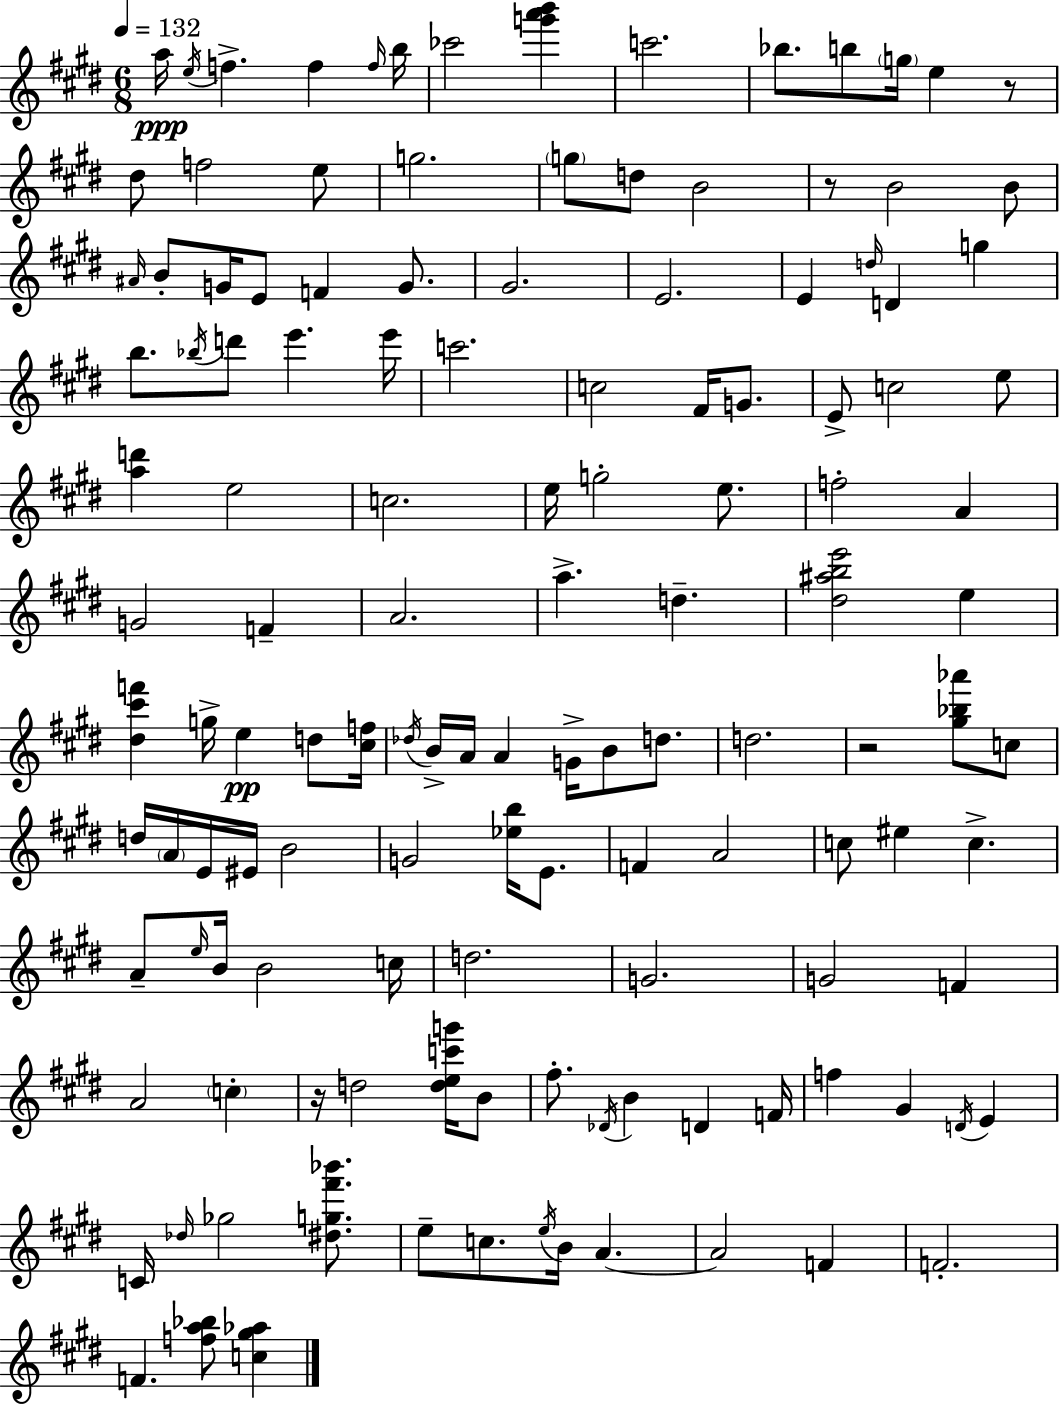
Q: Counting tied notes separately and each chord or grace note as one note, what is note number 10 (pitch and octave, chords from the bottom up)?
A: Bb5